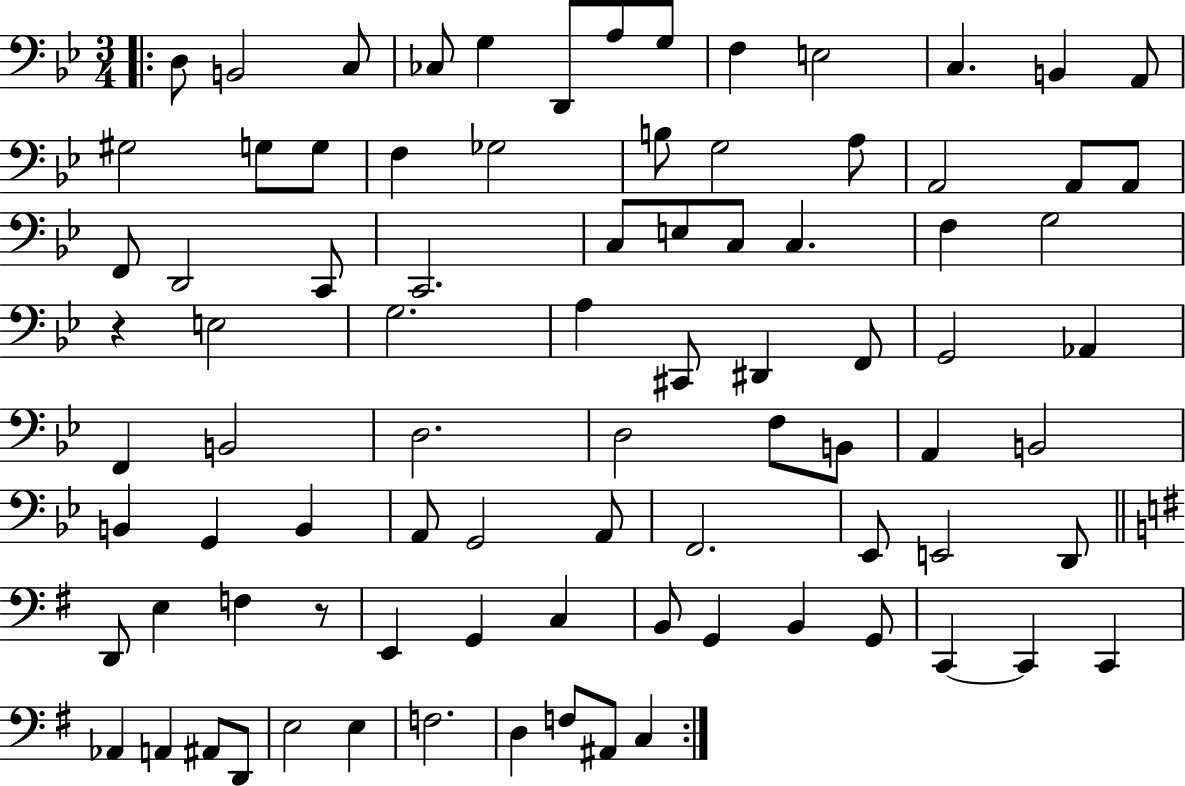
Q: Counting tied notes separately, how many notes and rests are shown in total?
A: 86